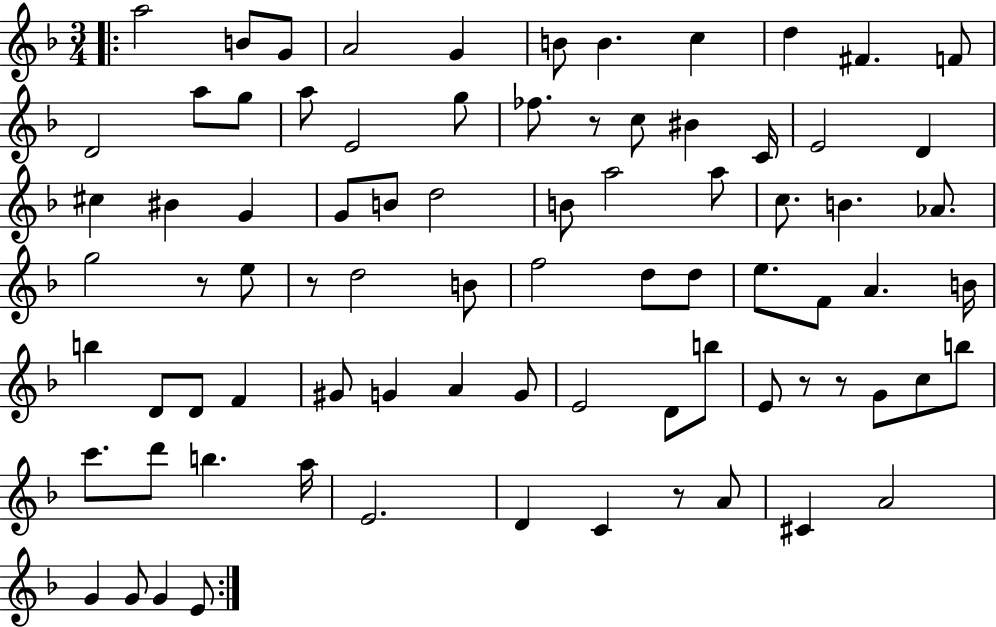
X:1
T:
M:3/4
L:1/8
K:F
|: a4 =B G | A4 G2 | =B =B3 c2 | d2 ^F3 =F |
D4 a g | a E4 g | _f3/2 z c ^B2 C/2 | E4 D2 |
^c2 ^B2 G2 | G =B d4 | =B a4 a | c3/2 =B3 _A3/2 |
g4 z e | z d4 =B | f4 d d | e3/2 F A3 =B/2 |
=b2 D D F2 | ^G =G2 A2 =G | E4 D =b | E z z G c =b |
c'3/2 d' =b3 a/2 | E6 | D2 C2 z A | ^C2 A4 |
G2 G G2 E :|